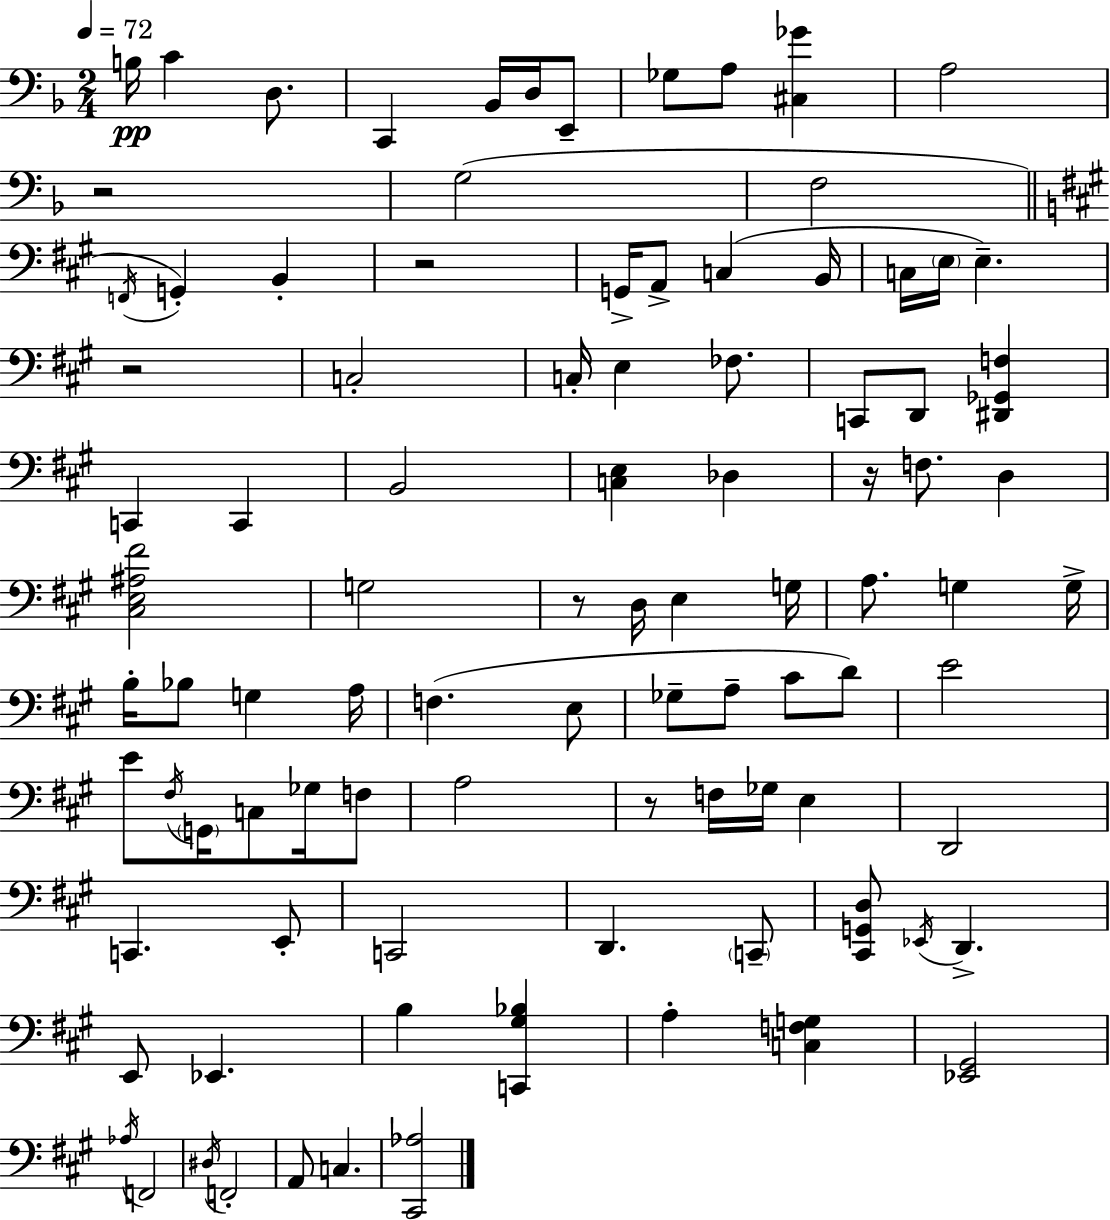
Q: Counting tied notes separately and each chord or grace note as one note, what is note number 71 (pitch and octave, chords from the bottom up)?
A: D2